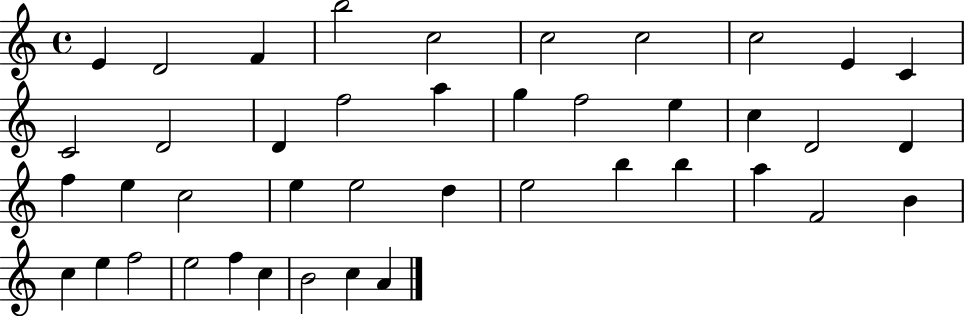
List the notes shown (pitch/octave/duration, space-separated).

E4/q D4/h F4/q B5/h C5/h C5/h C5/h C5/h E4/q C4/q C4/h D4/h D4/q F5/h A5/q G5/q F5/h E5/q C5/q D4/h D4/q F5/q E5/q C5/h E5/q E5/h D5/q E5/h B5/q B5/q A5/q F4/h B4/q C5/q E5/q F5/h E5/h F5/q C5/q B4/h C5/q A4/q